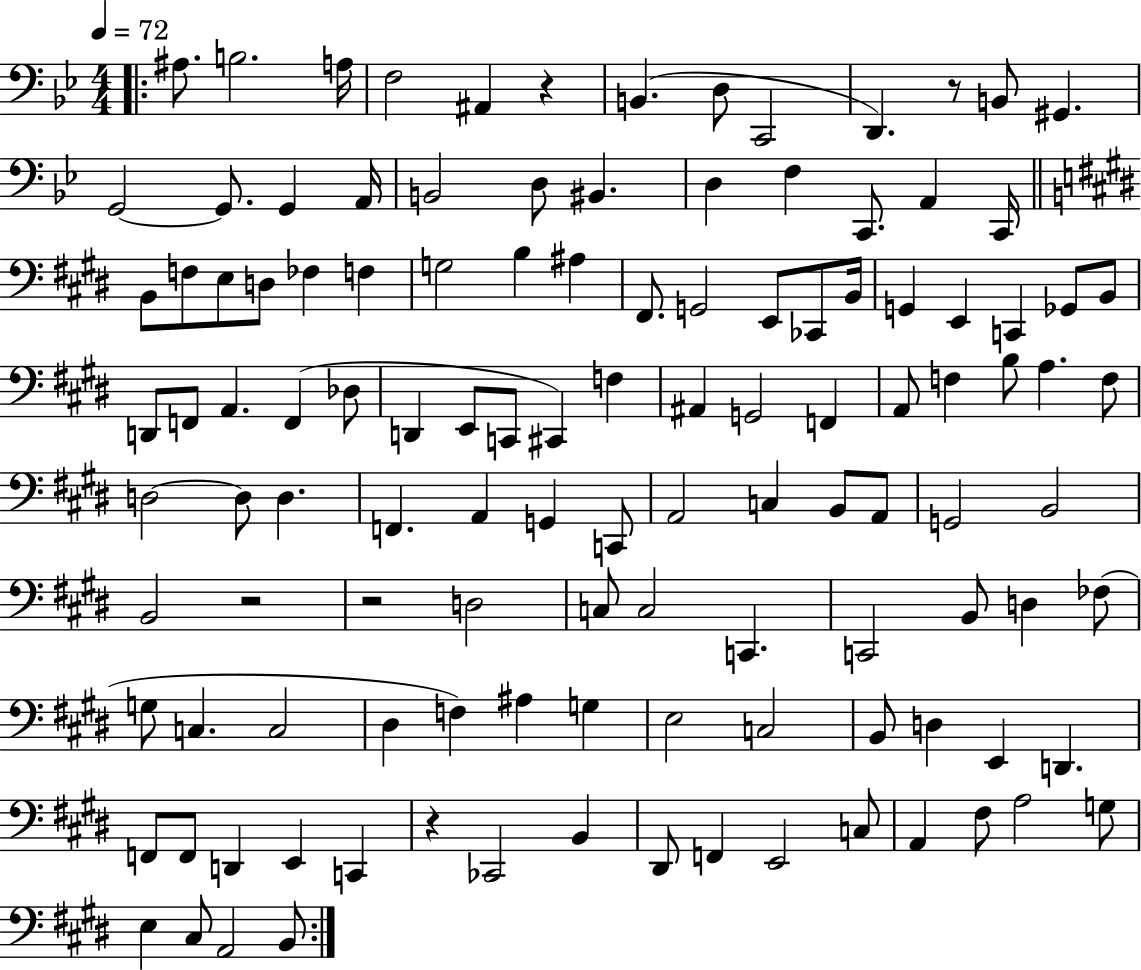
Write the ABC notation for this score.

X:1
T:
M:4/4
L:1/8
Q:1/4=72
K:Bb clef=bass
|: ^A,3/2 =B,6 =A,/2 | F,4 ^A,,2 z2 | (=B,,3 D, C,,4 | D,,3) z =B,, ^G,,3 |
G,,4- G,,3/2 G,,2 A,,/2 | =B,,4 D, ^B,,3 | D,2 F,2 C,,3/2 A,,2 C,,/2 ||
K:E clef=bass
B,, =F, E, =D, _F,2 =F,2 | =G,4 B,2 ^A,2 | F,,3/2 =G,,4 E,, _C,, B,,/2 | =G,,2 E,,2 =C,,2 _G,, B,, |
=D,, =F,, A,,3 (=F,,2 _D, | =D,,2 E,, =C,, ^C,,2) =F,2 | ^A,,2 =G,,4 =F,,2 | A,, =F,2 B, A,3 =F, |
=D,4- =D, =D,3 | =F,,3 A,,2 =G,,2 =C,, | A,,4 =C,2 B,, A,, | =G,,4 B,,4 |
B,,4 z4 | z4 =D,4 | =C, =C,4 =C,,3 | =C,,4 B,, =D,2 (_F, |
=G, =C,3 =C,4 | D,2 =F,2) ^A,2 =G,2 | E,4 =C,4 | B,, =D,2 E,,2 =D,,3 |
=F,, =F,, =D,,2 E,,2 =C,,2 | z2 _C,,4 B,,2 | D,, =F,,2 E,,4 =C, | A,,2 F, A,4 =G, |
E,2 C, A,,4 B,, :|